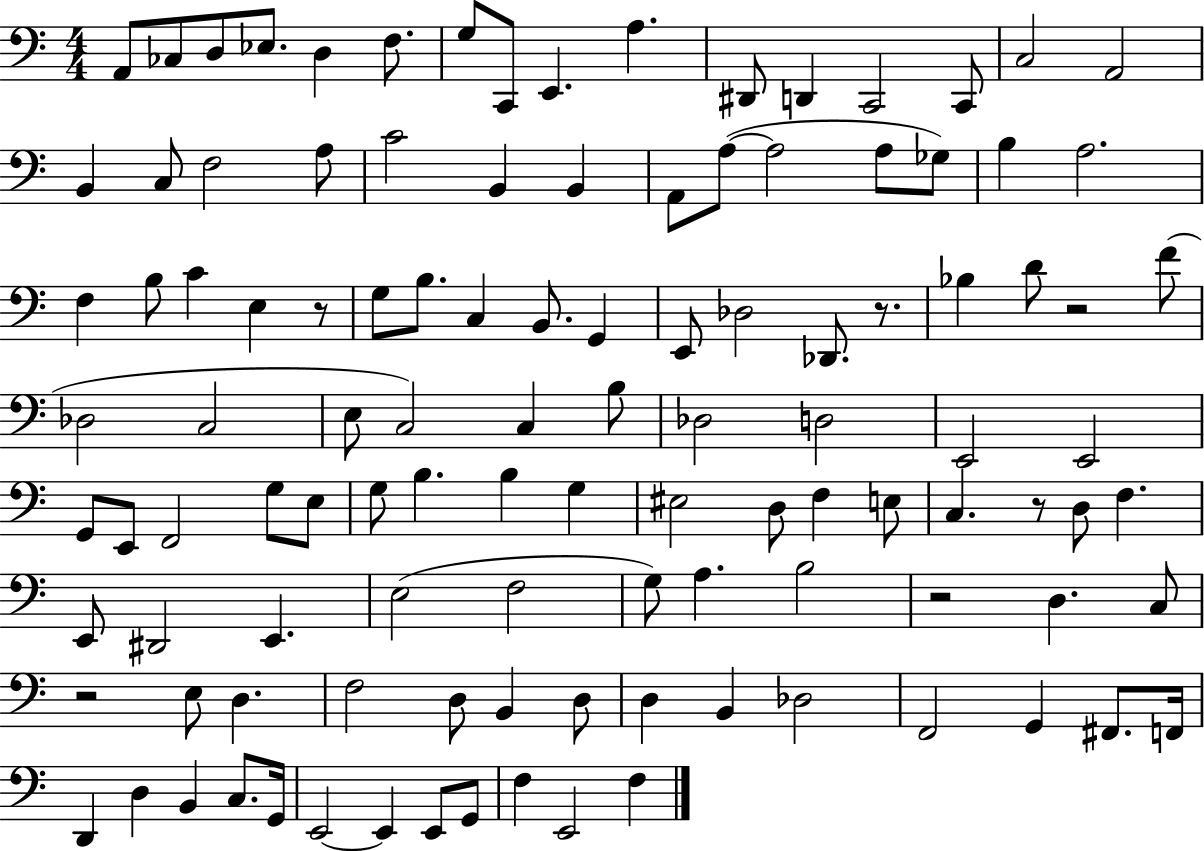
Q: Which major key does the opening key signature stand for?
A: C major